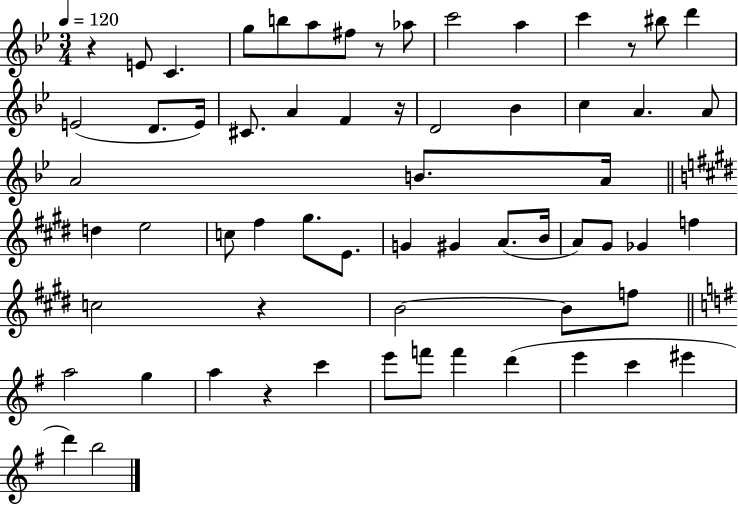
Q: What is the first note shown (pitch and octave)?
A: E4